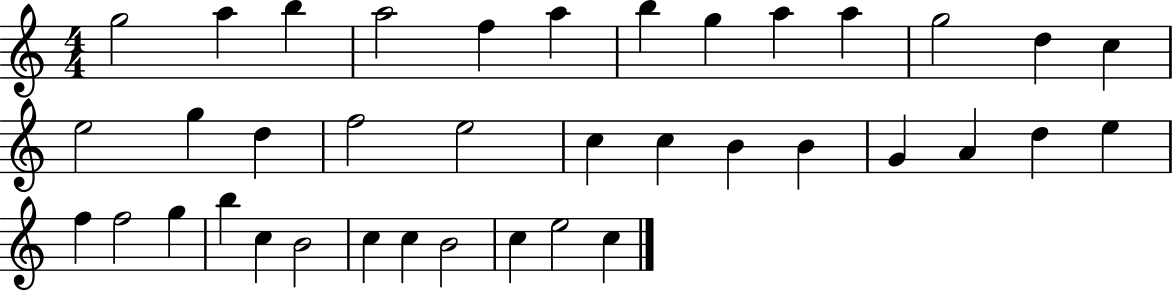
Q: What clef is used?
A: treble